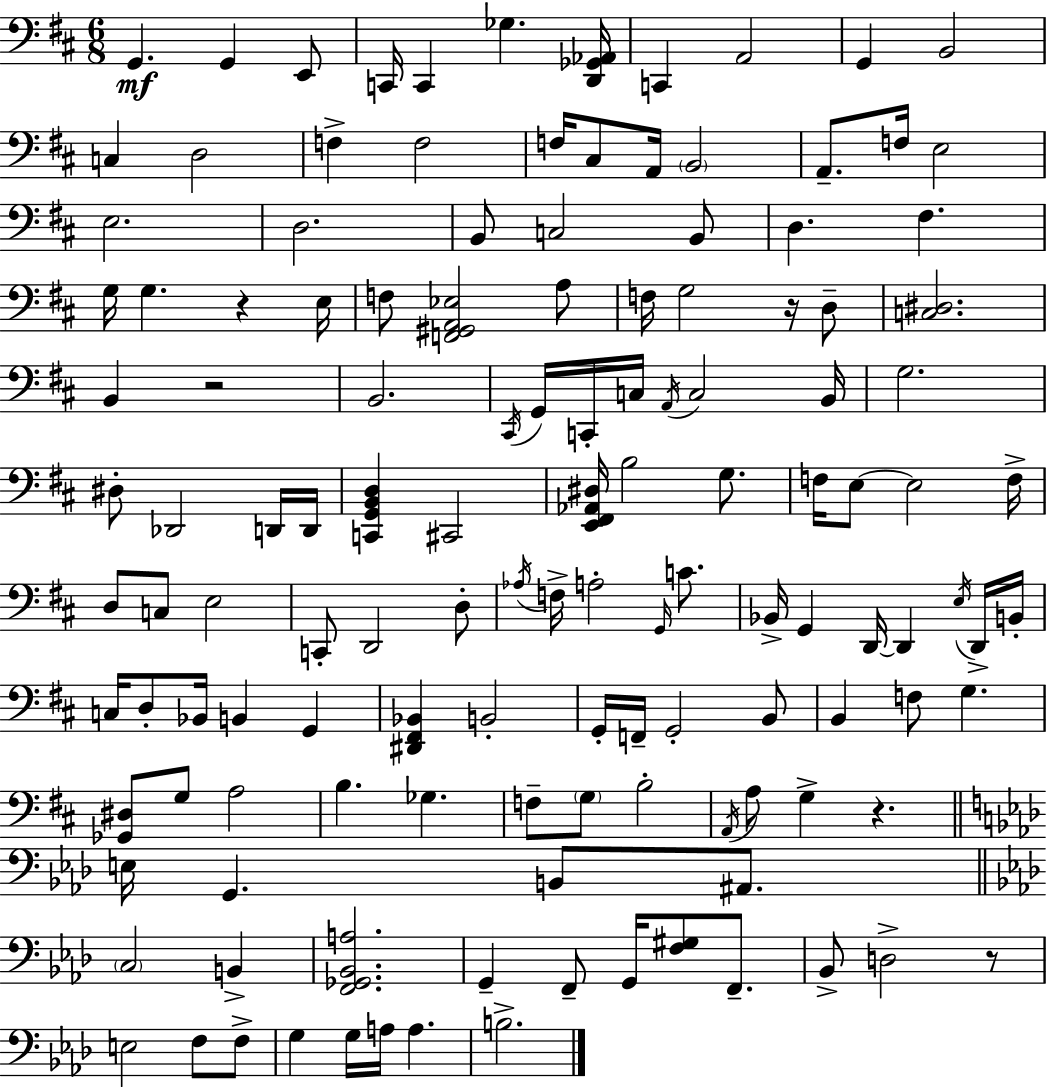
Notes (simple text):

G2/q. G2/q E2/e C2/s C2/q Gb3/q. [D2,Gb2,Ab2]/s C2/q A2/h G2/q B2/h C3/q D3/h F3/q F3/h F3/s C#3/e A2/s B2/h A2/e. F3/s E3/h E3/h. D3/h. B2/e C3/h B2/e D3/q. F#3/q. G3/s G3/q. R/q E3/s F3/e [F2,G#2,A2,Eb3]/h A3/e F3/s G3/h R/s D3/e [C3,D#3]/h. B2/q R/h B2/h. {C#2/s} G2/s C2/s C3/s {A2/s} C3/h B2/s G3/h. D#3/e Db2/h D2/s D2/s [C2,G2,B2,D3]/q C#2/h [E2,F#2,Ab2,D#3]/s B3/h G3/e. F3/s E3/e E3/h F3/s D3/e C3/e E3/h C2/e D2/h D3/e {Ab3/s} F3/s A3/h {G2/s} C4/e. Bb2/s G2/q D2/s D2/q {E3/s} D2/s B2/s C3/s D3/e Bb2/s B2/q G2/q [D#2,F#2,Bb2]/q B2/h G2/s F2/s G2/h B2/e B2/q F3/e G3/q. [Gb2,D#3]/e G3/e A3/h B3/q. Gb3/q. F3/e G3/e B3/h {A2/s} A3/e G3/q R/q. E3/s G2/q. B2/e A#2/e. C3/h B2/q [F2,Gb2,Bb2,A3]/h. G2/q F2/e G2/s [F3,G#3]/e F2/e. Bb2/e D3/h R/e E3/h F3/e F3/e G3/q G3/s A3/s A3/q. B3/h.